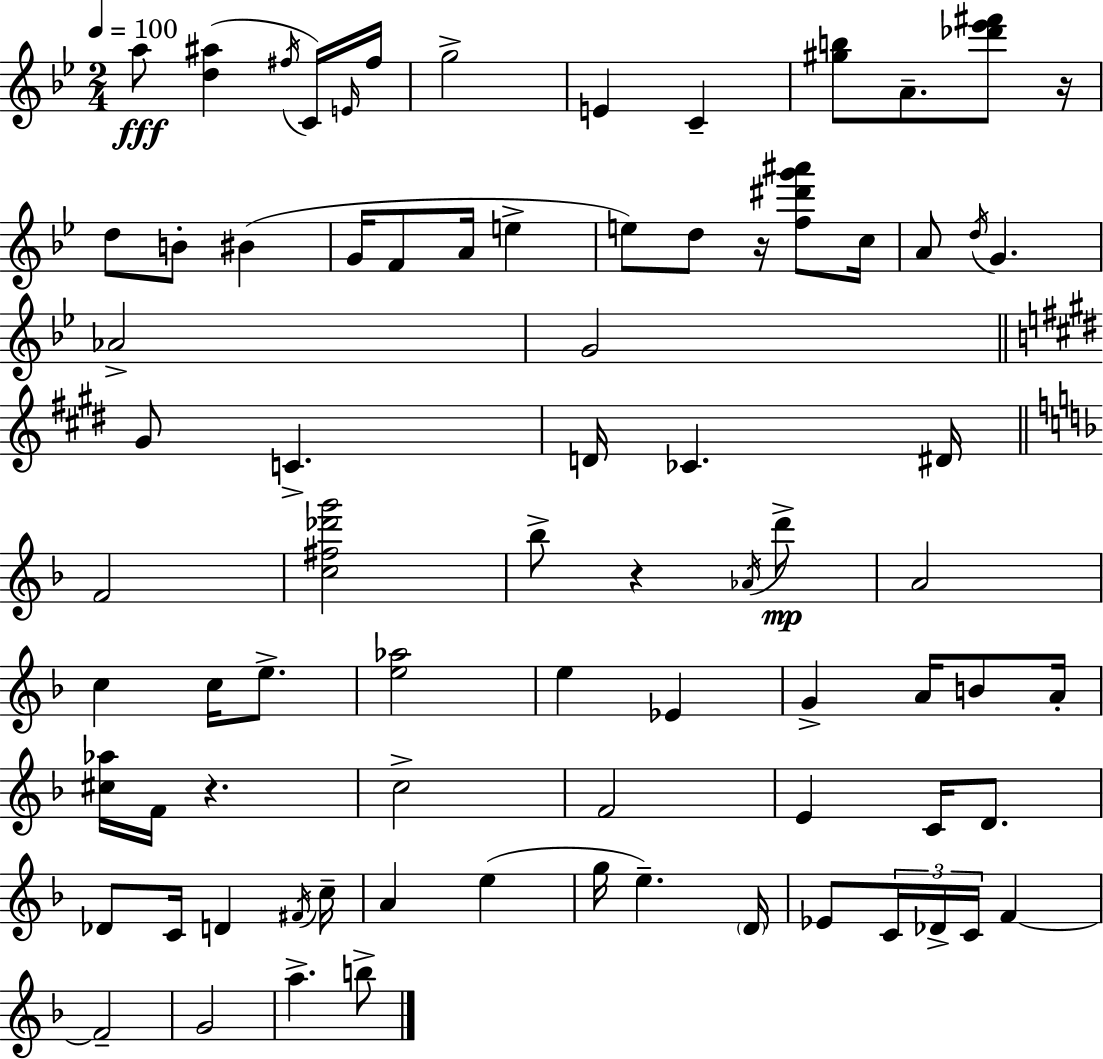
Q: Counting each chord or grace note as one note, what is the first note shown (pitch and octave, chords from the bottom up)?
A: A5